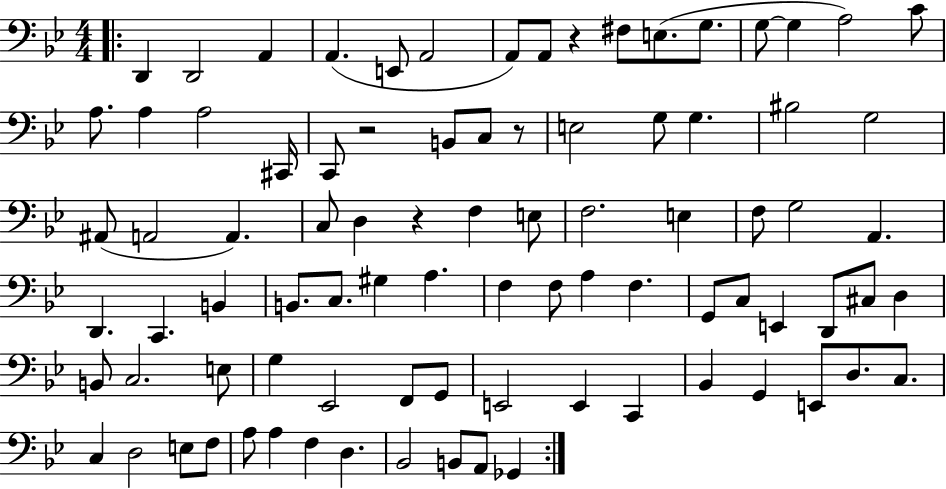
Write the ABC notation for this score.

X:1
T:
M:4/4
L:1/8
K:Bb clef=bass
|: D,,2 D,,4 A,,2 | (A,,3 =E,, A,,4 | A,,) A,, z2 ^F, (=E,3/2 G,3/2 | G,- G,2 A,4) C |
A,3/2 A,2 A,4 ^C,,/2 | C,, z4 =B,, C, z | =E,4 G, G,3 | ^B,4 G,4 |
(^A,, =A,,4 =A,,3) | C, D,2 z2 F,2 =E, | F,6 =E,2 | F, G,4 A,,3 |
D,,3 C,,3 =B,,2 | =B,,3/2 C,3/2 ^G,2 A,3 | F,2 F, A,2 F,3 | G,, C, =E,,2 D,, ^C, D,2 |
=B,, C,6 =E, | G,2 E,,4 F,, G,, | =E,,4 =E,,2 C,,2 | B,,2 G,,2 =E,, D,3/2 C,3/2 |
C,2 D,4 =E, F, | A, A,2 F,2 D,3 | B,,4 =B,, A,, _G,,2 :|